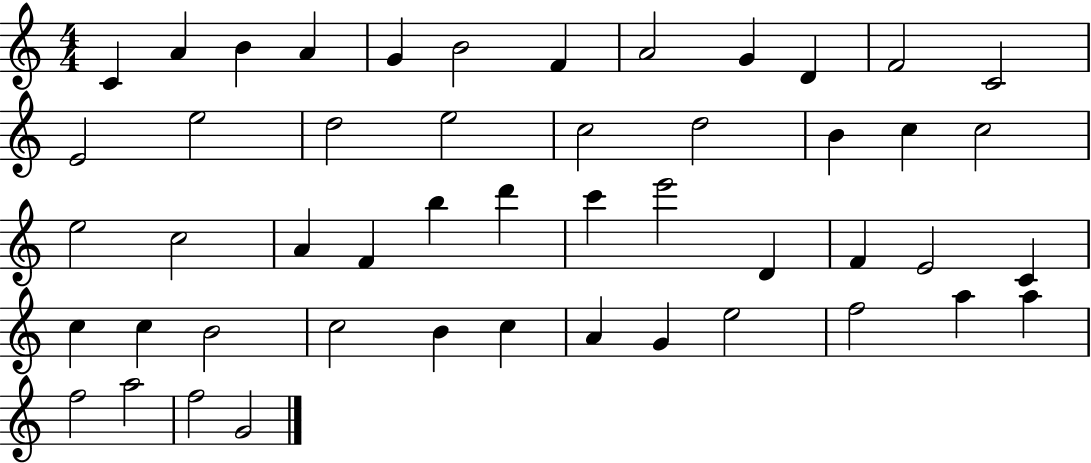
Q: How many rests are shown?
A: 0